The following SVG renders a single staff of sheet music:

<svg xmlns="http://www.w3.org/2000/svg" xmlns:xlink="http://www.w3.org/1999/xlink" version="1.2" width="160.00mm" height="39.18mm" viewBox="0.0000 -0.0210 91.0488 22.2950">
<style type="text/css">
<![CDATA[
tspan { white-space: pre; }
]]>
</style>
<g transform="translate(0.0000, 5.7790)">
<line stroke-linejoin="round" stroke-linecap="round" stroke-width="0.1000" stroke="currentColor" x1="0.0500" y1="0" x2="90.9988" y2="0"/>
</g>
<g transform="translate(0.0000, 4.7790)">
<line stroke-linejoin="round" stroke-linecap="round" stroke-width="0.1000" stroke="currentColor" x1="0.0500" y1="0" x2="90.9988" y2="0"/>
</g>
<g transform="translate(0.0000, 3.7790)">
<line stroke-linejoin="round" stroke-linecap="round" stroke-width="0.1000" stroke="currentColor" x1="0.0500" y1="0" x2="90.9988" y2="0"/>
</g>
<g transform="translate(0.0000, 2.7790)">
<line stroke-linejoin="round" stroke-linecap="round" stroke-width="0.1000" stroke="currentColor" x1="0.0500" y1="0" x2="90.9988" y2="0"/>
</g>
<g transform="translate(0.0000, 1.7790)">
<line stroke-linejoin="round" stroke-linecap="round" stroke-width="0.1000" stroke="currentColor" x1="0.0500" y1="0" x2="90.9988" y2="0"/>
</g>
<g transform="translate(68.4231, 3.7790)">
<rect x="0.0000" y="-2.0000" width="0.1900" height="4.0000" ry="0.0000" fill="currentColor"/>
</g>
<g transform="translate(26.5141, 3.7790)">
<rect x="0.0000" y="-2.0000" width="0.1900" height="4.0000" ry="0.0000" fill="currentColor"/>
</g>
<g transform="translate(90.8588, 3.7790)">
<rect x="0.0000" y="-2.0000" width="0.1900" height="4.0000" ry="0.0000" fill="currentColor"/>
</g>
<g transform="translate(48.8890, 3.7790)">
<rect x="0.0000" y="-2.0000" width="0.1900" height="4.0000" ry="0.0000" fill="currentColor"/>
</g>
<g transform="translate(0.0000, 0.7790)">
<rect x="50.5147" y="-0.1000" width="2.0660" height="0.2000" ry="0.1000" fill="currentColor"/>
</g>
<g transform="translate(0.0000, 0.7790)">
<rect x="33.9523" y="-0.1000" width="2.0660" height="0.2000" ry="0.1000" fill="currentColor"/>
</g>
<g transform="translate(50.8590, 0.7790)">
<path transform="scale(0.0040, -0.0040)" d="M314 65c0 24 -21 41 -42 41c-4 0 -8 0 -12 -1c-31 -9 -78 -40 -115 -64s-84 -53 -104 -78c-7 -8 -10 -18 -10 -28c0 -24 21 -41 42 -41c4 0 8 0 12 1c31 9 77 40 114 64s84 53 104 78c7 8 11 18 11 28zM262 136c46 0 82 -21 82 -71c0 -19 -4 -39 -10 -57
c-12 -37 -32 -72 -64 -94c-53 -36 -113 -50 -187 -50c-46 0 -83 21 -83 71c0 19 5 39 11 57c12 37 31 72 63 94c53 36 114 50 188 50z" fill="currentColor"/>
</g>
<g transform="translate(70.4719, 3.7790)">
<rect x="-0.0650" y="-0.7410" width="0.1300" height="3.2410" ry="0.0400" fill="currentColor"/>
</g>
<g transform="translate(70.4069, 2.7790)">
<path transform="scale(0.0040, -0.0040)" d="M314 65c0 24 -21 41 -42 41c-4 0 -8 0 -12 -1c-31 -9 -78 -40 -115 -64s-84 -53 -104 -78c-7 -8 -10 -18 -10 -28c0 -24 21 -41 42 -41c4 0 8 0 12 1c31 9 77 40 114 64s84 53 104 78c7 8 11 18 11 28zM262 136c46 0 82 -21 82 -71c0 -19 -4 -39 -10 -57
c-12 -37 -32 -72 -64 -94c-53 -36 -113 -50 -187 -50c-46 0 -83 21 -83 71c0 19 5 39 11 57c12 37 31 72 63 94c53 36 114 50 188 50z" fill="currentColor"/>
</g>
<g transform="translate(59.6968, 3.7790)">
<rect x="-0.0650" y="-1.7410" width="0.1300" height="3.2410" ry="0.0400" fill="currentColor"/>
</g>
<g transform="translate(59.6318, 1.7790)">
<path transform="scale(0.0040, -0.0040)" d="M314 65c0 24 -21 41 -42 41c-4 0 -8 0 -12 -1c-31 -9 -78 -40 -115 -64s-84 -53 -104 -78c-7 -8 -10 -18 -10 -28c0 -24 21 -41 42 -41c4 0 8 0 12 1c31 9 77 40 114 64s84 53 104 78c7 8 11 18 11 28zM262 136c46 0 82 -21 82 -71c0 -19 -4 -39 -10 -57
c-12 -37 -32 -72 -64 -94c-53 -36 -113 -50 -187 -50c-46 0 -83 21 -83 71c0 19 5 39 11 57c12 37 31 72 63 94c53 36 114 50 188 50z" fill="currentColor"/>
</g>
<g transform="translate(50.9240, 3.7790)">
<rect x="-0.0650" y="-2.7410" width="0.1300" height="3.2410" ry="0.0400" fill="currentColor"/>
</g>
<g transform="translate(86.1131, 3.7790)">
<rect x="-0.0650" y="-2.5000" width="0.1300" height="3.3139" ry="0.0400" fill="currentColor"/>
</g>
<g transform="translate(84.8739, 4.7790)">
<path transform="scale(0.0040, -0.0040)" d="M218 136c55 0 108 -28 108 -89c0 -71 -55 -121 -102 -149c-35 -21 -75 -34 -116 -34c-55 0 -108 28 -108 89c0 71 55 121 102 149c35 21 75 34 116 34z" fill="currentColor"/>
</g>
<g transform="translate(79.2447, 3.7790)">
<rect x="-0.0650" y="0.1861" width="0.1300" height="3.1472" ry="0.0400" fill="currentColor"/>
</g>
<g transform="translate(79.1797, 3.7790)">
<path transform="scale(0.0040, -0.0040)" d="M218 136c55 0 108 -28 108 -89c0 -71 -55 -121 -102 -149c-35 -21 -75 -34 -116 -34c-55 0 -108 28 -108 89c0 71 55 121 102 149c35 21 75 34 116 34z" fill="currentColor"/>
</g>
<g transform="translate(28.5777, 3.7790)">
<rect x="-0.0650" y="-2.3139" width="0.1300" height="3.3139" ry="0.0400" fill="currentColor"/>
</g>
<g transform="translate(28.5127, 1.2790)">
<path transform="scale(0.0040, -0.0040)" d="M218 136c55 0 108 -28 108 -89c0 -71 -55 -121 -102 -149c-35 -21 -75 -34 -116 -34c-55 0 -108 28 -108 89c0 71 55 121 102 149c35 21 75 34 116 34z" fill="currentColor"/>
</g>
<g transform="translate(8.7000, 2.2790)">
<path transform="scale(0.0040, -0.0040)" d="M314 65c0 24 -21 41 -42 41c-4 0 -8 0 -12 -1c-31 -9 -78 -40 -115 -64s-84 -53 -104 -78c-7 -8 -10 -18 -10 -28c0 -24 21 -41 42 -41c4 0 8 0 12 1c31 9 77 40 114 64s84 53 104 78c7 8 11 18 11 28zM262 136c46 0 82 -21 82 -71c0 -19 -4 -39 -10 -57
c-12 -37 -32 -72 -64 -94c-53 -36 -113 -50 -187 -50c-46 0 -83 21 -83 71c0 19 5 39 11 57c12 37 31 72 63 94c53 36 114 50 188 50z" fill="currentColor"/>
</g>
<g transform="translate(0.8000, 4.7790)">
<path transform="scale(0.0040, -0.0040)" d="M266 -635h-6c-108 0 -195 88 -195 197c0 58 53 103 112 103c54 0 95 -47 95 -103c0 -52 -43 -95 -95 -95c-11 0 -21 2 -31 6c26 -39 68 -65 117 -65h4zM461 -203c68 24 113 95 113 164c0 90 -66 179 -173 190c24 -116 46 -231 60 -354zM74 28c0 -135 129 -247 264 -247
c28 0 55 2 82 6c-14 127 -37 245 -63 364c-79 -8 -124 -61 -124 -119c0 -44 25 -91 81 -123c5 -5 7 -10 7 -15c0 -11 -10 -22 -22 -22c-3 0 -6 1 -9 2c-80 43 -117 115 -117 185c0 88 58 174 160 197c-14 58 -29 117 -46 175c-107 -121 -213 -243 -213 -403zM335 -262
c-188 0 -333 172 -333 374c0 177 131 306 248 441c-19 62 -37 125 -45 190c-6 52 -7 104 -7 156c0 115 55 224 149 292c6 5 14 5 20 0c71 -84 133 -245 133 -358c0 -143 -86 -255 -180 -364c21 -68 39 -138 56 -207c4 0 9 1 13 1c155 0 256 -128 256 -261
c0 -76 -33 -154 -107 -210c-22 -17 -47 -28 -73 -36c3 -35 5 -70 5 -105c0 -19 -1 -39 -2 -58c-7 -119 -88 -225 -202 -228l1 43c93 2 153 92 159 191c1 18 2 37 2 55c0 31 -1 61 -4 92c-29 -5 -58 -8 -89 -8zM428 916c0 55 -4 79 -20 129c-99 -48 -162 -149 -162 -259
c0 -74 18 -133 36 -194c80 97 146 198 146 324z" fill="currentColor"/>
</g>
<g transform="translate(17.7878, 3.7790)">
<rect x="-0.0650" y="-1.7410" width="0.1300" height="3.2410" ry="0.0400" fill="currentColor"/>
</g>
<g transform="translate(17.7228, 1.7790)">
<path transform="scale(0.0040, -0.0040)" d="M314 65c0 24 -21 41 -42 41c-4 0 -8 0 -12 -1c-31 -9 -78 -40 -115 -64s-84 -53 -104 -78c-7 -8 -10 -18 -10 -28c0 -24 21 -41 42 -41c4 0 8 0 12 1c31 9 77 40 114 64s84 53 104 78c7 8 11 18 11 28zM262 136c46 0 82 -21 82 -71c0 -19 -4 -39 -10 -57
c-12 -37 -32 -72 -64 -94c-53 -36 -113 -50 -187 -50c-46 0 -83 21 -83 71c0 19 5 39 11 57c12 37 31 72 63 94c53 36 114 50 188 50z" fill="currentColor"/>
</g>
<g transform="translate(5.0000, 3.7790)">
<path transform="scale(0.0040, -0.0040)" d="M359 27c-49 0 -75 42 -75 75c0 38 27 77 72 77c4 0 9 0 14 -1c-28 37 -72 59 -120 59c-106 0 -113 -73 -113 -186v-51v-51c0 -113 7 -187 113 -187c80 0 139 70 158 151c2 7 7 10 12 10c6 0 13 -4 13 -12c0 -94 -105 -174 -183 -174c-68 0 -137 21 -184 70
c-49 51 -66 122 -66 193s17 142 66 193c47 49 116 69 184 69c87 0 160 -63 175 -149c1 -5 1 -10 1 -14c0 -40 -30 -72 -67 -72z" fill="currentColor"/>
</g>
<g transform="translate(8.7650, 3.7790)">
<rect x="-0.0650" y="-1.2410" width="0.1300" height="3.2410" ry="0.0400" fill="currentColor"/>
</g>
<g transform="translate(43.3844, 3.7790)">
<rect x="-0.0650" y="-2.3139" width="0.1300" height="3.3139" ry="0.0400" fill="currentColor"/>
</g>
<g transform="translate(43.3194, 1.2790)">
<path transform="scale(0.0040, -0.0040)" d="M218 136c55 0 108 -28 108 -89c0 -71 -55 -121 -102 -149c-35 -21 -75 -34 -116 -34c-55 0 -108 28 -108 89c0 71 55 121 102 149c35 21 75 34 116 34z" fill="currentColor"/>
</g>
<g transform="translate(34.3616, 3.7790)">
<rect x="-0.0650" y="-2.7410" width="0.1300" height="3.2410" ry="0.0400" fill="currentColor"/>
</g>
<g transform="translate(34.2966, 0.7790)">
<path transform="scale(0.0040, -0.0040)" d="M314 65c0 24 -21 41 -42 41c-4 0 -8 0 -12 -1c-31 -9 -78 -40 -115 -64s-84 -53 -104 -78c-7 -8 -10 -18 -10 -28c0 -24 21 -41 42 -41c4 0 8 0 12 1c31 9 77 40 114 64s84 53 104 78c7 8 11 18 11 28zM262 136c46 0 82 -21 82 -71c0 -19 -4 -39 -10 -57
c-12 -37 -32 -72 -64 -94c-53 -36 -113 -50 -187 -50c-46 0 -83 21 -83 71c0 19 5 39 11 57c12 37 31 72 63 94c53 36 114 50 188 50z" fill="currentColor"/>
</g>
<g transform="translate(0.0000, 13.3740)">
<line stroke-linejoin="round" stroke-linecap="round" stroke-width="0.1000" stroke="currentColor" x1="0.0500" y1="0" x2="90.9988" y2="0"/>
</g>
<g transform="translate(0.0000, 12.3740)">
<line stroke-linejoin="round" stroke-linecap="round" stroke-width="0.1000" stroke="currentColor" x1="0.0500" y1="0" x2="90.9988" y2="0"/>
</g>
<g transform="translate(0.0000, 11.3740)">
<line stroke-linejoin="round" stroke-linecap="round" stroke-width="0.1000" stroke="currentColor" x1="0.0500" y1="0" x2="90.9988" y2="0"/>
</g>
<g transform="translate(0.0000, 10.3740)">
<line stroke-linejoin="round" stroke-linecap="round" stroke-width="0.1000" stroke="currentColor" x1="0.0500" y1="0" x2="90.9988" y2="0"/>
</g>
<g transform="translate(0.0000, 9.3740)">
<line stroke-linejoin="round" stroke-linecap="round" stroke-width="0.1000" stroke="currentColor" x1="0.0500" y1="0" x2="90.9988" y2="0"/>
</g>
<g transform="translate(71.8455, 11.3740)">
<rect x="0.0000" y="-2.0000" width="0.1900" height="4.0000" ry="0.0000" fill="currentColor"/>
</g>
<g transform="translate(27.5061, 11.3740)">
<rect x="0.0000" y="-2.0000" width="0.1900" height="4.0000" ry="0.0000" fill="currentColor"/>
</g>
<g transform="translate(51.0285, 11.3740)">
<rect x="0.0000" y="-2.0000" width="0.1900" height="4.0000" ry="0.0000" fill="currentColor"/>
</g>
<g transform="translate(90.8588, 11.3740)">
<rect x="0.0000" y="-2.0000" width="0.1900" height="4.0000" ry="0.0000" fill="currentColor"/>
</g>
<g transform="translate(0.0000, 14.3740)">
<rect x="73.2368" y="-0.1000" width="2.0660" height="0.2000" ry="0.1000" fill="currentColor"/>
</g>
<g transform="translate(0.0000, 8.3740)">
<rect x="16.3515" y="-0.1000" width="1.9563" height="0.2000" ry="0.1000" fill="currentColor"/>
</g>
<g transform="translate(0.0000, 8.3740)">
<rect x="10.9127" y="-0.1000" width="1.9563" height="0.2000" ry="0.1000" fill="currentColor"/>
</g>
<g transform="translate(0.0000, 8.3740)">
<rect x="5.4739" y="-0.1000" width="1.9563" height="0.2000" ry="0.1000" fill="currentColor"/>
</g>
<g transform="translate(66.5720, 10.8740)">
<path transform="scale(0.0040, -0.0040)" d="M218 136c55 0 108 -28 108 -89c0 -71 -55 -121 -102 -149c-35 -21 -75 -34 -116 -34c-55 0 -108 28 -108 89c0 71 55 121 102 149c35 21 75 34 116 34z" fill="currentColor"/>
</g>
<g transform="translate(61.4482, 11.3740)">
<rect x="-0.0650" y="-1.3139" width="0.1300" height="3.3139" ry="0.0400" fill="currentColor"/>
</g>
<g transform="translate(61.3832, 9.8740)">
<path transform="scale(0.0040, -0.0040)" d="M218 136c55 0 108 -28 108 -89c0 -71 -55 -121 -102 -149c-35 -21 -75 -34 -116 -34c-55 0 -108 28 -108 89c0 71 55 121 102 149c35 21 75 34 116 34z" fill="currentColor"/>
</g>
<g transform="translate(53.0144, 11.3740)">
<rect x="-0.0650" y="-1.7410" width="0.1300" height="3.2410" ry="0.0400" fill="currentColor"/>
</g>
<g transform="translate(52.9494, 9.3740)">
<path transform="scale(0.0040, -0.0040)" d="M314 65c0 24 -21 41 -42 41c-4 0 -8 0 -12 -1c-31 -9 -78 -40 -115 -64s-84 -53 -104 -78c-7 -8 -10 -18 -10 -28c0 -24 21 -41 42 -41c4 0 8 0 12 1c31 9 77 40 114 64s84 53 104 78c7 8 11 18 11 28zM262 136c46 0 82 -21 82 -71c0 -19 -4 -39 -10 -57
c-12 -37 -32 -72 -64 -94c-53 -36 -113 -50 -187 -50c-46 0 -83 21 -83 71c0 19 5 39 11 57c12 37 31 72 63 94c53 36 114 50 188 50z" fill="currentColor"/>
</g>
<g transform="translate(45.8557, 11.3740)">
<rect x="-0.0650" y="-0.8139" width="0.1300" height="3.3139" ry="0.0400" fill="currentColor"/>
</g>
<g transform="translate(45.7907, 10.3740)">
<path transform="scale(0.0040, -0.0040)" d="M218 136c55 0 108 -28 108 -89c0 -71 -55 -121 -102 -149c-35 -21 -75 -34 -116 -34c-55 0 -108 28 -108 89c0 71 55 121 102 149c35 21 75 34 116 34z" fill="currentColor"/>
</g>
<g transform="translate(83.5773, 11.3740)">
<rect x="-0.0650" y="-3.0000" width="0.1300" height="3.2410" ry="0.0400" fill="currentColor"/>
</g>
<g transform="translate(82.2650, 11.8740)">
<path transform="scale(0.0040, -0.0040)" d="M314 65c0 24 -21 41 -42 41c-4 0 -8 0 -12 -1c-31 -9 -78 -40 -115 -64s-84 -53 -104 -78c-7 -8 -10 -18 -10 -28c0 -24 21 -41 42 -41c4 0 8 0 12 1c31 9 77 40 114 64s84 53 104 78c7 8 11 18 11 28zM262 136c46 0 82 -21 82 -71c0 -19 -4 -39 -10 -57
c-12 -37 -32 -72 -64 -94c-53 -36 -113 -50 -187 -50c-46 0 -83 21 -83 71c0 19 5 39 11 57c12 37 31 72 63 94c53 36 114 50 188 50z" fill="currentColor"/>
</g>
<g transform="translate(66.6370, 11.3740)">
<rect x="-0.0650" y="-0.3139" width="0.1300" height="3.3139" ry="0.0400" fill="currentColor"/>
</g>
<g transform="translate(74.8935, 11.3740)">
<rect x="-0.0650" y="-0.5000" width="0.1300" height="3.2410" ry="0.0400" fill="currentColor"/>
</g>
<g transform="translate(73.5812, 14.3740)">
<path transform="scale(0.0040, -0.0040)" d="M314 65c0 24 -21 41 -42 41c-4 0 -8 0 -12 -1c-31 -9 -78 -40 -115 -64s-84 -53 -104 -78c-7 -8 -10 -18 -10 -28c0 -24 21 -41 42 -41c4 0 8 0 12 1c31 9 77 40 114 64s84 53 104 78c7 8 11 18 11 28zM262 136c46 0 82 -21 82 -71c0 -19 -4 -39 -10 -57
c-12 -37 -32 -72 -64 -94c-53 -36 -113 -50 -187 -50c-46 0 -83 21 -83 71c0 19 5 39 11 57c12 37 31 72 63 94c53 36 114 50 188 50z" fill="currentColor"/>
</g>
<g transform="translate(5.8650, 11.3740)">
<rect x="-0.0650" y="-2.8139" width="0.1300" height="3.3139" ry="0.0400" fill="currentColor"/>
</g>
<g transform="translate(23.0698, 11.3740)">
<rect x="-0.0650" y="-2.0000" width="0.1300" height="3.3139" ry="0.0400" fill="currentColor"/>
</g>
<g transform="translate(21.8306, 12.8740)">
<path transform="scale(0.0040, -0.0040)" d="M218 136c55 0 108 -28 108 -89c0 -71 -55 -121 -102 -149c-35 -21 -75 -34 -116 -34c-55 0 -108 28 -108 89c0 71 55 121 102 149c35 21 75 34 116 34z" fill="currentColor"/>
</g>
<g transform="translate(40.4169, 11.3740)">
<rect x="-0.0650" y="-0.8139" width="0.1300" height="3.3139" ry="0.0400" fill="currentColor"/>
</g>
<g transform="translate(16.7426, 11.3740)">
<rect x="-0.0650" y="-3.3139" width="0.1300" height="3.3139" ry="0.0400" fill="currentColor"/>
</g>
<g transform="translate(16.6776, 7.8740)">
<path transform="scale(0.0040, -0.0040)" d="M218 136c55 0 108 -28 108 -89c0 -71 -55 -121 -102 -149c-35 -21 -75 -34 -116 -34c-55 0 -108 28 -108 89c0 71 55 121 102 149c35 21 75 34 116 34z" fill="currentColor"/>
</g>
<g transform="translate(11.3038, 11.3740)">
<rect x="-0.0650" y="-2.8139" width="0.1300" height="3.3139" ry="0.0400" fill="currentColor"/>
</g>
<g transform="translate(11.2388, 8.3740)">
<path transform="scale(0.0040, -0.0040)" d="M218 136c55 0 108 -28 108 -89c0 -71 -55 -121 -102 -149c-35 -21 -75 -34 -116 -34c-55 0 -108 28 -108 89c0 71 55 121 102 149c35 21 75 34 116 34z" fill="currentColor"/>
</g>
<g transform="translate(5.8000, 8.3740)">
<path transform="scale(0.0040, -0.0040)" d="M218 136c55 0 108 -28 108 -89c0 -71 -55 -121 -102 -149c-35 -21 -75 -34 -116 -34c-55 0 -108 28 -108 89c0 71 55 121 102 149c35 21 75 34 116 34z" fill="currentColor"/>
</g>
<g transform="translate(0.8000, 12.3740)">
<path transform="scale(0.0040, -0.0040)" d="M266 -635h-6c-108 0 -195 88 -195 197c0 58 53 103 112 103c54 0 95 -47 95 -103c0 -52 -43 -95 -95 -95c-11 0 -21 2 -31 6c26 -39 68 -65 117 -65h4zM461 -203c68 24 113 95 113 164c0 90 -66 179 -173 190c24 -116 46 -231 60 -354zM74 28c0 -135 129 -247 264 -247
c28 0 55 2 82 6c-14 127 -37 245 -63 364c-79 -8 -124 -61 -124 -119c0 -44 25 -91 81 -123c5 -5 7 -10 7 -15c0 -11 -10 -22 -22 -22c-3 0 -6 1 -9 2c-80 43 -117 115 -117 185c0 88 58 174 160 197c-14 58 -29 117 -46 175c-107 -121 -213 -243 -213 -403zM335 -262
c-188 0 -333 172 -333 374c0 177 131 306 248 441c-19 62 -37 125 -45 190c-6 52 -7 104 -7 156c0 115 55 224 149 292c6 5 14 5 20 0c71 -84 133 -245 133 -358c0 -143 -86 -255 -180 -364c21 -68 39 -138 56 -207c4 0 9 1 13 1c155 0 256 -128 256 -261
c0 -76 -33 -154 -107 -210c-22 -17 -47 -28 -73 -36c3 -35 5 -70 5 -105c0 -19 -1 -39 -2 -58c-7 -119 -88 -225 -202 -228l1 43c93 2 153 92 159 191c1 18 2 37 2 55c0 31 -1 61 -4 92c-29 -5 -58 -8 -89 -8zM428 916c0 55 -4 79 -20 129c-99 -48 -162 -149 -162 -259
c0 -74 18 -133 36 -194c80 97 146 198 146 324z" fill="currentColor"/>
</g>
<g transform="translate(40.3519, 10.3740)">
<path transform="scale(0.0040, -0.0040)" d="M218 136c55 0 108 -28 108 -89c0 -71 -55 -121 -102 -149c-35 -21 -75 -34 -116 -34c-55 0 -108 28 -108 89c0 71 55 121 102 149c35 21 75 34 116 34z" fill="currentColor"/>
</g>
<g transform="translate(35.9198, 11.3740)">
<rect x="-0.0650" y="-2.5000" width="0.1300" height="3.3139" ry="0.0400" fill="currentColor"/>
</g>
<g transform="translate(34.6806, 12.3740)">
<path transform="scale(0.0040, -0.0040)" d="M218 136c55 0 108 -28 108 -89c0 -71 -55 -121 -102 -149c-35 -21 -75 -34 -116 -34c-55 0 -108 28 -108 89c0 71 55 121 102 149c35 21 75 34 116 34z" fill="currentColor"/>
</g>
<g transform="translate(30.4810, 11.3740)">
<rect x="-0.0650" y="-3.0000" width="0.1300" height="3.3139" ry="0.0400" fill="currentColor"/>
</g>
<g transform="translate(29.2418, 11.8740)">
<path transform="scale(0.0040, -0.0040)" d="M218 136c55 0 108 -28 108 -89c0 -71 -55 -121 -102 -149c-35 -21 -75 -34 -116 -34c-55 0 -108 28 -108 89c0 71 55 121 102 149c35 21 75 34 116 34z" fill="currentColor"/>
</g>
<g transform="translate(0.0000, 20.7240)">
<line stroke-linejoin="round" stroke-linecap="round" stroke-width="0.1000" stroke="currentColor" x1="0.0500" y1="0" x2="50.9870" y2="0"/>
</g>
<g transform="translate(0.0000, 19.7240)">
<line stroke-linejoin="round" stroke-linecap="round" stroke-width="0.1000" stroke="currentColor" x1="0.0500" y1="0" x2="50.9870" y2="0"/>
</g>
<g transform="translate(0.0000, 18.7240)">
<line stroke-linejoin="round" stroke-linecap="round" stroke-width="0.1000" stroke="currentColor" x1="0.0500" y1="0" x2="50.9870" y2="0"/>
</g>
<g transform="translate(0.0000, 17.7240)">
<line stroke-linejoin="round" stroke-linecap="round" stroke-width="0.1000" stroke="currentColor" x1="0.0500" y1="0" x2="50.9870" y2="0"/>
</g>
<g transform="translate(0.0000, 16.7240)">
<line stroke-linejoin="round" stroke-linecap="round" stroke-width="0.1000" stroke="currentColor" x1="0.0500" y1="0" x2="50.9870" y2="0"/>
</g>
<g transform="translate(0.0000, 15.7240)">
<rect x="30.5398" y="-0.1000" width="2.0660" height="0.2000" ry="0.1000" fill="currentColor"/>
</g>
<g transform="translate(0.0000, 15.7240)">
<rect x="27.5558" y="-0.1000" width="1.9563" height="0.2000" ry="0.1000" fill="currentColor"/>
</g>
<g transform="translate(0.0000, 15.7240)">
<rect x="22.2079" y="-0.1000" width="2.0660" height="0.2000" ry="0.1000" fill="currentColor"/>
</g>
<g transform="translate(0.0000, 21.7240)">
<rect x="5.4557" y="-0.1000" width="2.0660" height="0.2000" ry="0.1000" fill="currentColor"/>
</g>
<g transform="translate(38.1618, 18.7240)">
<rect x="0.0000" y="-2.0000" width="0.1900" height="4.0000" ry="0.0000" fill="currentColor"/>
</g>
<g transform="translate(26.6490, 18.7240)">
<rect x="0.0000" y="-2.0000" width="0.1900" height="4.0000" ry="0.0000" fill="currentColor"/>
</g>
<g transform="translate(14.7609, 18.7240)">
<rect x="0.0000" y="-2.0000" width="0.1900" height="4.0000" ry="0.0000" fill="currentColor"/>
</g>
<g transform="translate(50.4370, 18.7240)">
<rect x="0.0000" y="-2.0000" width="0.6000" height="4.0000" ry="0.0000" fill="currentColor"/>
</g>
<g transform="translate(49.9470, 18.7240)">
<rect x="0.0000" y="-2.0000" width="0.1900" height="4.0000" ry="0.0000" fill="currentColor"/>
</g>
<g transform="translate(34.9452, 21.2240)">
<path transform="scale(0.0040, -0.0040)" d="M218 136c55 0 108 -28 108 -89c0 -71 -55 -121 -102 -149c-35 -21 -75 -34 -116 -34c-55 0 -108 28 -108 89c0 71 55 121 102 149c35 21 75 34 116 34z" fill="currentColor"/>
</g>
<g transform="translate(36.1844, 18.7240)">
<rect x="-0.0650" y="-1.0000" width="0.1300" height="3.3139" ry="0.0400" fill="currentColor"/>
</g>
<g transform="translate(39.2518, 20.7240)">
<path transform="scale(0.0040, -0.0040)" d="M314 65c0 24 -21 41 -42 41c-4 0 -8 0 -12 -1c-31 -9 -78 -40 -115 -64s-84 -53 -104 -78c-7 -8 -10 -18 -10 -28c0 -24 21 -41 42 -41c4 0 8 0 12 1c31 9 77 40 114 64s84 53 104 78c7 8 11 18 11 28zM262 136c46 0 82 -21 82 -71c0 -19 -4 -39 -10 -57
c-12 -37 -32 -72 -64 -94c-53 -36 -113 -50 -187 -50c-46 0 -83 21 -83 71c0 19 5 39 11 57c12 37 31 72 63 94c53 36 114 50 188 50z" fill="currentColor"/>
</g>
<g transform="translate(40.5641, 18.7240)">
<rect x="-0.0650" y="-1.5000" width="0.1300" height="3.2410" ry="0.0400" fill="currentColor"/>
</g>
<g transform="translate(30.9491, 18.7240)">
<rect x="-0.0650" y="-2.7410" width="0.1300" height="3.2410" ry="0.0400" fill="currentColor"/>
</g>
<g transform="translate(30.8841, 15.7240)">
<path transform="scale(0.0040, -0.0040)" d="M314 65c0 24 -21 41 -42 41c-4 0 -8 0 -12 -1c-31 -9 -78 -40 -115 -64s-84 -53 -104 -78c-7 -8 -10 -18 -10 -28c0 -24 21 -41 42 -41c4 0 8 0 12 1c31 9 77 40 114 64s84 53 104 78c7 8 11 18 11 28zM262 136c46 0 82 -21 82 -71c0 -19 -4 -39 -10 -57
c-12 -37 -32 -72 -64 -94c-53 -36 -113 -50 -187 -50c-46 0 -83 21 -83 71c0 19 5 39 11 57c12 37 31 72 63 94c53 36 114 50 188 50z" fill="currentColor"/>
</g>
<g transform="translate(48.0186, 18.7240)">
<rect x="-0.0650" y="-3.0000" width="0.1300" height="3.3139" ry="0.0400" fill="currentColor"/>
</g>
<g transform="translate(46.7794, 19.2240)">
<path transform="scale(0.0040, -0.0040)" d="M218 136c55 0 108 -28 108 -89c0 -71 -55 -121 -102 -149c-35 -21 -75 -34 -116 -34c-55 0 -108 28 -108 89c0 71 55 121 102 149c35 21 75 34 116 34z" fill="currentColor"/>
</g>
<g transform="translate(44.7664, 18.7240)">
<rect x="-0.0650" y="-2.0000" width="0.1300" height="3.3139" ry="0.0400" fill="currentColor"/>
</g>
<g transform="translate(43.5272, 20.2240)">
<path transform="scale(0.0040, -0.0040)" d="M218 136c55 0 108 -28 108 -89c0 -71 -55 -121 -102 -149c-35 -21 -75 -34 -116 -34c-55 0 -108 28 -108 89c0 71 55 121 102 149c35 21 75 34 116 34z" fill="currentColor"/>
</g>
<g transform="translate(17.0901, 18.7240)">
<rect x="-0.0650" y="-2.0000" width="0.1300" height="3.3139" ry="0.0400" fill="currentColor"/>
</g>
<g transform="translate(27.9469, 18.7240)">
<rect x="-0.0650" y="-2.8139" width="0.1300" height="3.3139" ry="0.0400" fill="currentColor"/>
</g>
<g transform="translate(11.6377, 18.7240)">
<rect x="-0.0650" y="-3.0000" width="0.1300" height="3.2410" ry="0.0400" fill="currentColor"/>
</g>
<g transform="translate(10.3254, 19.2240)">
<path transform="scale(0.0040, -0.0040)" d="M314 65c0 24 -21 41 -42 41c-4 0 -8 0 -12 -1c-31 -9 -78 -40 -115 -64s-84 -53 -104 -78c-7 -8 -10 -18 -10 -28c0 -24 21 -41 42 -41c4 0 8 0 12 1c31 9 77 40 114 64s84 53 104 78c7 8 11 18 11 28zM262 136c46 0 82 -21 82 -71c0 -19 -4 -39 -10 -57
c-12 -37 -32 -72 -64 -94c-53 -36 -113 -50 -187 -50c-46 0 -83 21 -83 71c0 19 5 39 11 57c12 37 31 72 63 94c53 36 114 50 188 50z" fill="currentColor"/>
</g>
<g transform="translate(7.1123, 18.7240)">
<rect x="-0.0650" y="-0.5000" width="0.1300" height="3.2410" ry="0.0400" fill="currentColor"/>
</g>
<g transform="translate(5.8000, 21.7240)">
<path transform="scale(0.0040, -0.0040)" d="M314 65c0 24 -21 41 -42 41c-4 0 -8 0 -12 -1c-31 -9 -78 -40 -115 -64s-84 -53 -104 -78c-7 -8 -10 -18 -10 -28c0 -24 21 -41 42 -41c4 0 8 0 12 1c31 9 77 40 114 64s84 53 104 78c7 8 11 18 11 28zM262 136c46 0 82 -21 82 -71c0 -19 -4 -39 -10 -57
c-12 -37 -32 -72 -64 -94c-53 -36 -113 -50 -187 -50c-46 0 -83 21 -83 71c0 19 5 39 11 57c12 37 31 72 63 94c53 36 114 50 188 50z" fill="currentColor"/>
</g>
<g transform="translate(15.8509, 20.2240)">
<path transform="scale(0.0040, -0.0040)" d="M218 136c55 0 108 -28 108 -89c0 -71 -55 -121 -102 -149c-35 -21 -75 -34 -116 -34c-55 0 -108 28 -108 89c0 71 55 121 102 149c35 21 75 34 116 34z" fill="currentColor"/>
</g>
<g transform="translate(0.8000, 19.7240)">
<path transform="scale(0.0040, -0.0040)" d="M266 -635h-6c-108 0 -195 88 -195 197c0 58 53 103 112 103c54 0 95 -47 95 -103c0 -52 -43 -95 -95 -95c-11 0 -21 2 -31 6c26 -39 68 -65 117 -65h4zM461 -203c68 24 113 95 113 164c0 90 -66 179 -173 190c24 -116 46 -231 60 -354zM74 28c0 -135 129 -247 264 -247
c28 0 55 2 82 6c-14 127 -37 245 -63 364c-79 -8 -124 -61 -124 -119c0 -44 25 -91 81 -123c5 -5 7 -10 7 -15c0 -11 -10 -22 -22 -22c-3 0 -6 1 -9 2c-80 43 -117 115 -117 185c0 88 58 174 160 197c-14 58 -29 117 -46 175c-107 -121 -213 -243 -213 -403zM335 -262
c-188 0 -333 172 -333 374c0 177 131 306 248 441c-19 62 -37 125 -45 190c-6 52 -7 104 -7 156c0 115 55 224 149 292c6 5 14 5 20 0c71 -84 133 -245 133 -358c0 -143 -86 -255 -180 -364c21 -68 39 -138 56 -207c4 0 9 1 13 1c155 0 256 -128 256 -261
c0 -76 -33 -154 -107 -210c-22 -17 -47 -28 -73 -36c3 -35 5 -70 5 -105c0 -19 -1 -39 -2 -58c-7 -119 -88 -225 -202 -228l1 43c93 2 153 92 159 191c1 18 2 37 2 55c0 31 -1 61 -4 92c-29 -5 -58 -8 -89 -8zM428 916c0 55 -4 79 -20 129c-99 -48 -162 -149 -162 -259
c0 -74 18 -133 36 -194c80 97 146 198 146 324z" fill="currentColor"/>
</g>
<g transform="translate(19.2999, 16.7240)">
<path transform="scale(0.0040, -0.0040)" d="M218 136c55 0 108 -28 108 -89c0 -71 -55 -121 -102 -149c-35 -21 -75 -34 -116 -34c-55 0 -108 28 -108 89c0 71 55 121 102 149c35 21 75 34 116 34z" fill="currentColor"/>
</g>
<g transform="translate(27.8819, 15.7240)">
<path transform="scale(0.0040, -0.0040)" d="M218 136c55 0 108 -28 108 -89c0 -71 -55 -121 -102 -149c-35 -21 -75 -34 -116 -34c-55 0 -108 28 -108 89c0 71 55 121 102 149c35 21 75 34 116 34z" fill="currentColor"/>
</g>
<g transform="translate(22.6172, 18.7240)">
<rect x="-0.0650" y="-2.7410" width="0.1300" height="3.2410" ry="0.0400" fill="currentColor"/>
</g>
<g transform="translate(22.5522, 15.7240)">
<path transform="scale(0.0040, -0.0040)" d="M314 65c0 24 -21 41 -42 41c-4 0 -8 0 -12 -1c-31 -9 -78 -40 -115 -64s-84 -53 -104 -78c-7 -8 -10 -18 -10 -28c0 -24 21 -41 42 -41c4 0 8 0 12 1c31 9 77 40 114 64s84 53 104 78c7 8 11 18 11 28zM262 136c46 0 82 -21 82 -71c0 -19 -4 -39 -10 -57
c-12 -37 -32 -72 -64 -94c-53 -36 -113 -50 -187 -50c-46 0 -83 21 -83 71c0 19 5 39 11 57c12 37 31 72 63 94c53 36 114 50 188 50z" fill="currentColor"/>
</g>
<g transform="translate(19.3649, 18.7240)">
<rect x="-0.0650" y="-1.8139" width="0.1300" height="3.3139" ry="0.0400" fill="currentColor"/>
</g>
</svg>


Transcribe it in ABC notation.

X:1
T:
M:C
L:1/8
K:C
e4 f4 | g2 a4 g2 | a4 f4 | d4 B2 G2 |
a2 a2 b2 F2 | A2 G2 d2 d2 | f4 e2 c2 | C4 A4 |
C4 A4 | F2 f2 a4 | a2 a4 D2 | E4 F2 A2 |]